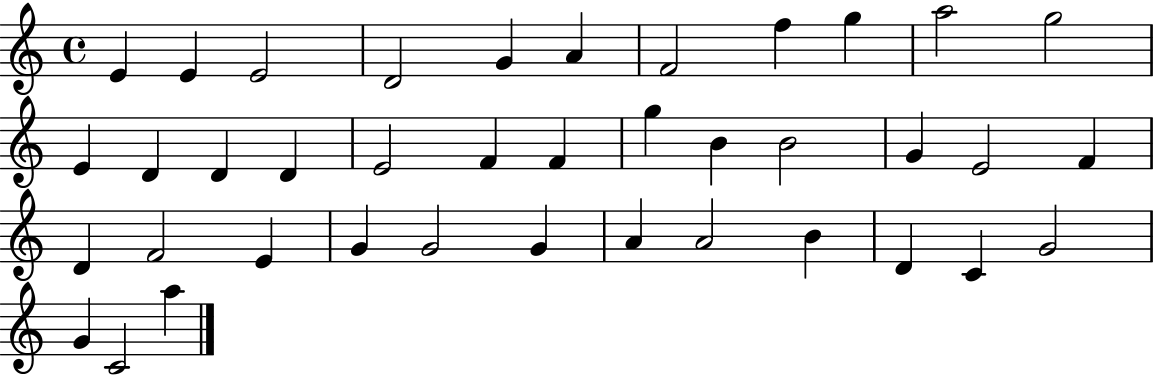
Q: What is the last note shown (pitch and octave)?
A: A5